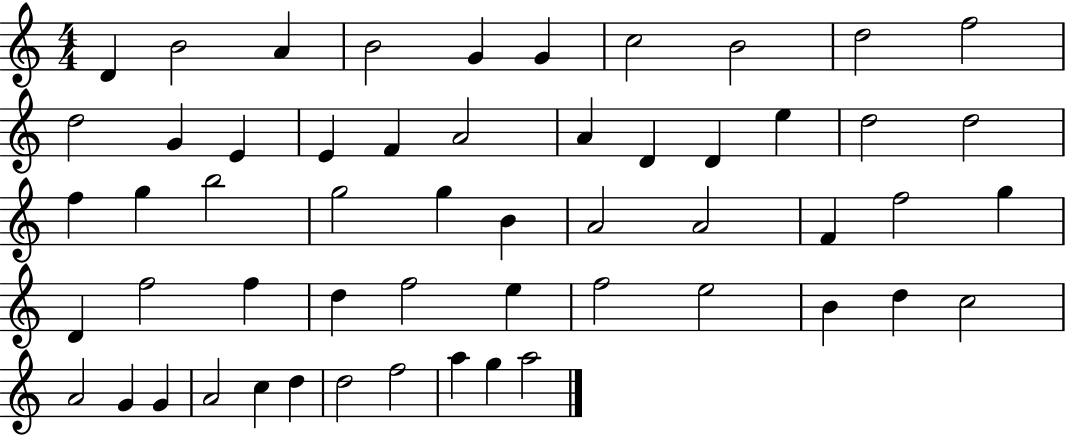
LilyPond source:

{
  \clef treble
  \numericTimeSignature
  \time 4/4
  \key c \major
  d'4 b'2 a'4 | b'2 g'4 g'4 | c''2 b'2 | d''2 f''2 | \break d''2 g'4 e'4 | e'4 f'4 a'2 | a'4 d'4 d'4 e''4 | d''2 d''2 | \break f''4 g''4 b''2 | g''2 g''4 b'4 | a'2 a'2 | f'4 f''2 g''4 | \break d'4 f''2 f''4 | d''4 f''2 e''4 | f''2 e''2 | b'4 d''4 c''2 | \break a'2 g'4 g'4 | a'2 c''4 d''4 | d''2 f''2 | a''4 g''4 a''2 | \break \bar "|."
}